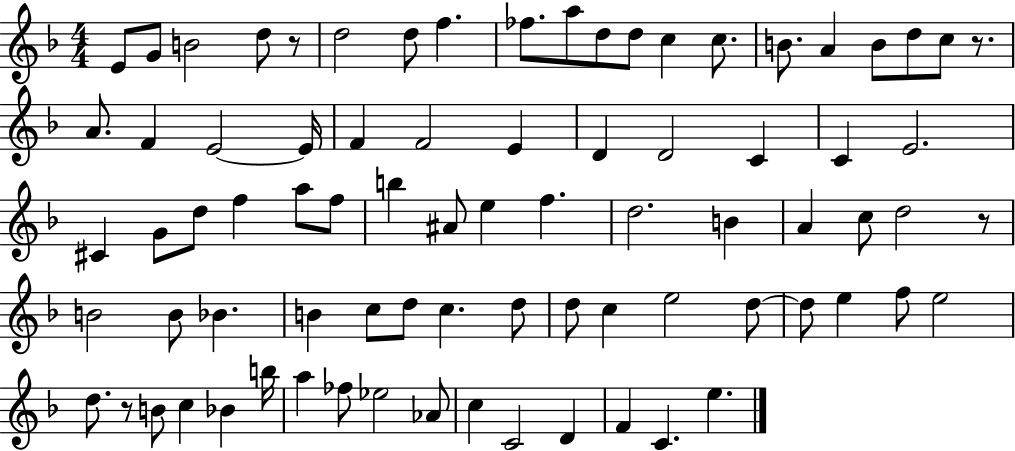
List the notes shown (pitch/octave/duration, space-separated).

E4/e G4/e B4/h D5/e R/e D5/h D5/e F5/q. Fb5/e. A5/e D5/e D5/e C5/q C5/e. B4/e. A4/q B4/e D5/e C5/e R/e. A4/e. F4/q E4/h E4/s F4/q F4/h E4/q D4/q D4/h C4/q C4/q E4/h. C#4/q G4/e D5/e F5/q A5/e F5/e B5/q A#4/e E5/q F5/q. D5/h. B4/q A4/q C5/e D5/h R/e B4/h B4/e Bb4/q. B4/q C5/e D5/e C5/q. D5/e D5/e C5/q E5/h D5/e D5/e E5/q F5/e E5/h D5/e. R/e B4/e C5/q Bb4/q B5/s A5/q Fb5/e Eb5/h Ab4/e C5/q C4/h D4/q F4/q C4/q. E5/q.